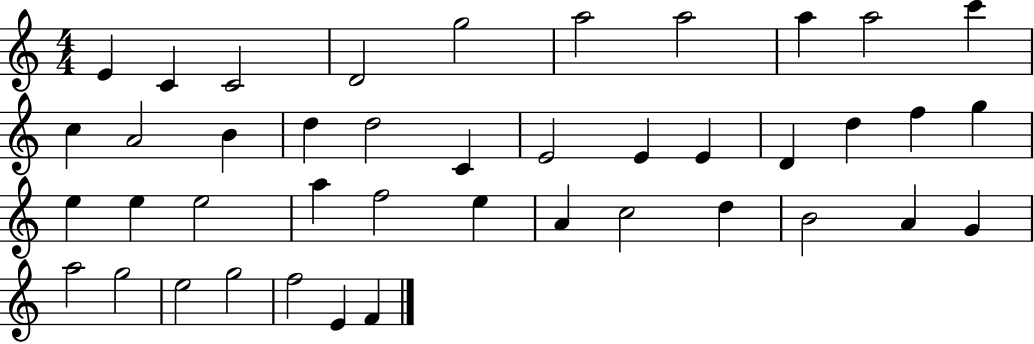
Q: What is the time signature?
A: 4/4